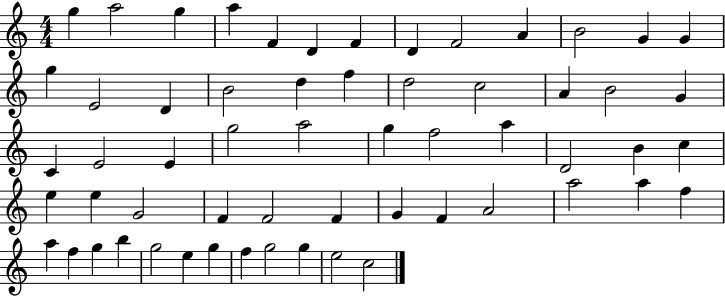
{
  \clef treble
  \numericTimeSignature
  \time 4/4
  \key c \major
  g''4 a''2 g''4 | a''4 f'4 d'4 f'4 | d'4 f'2 a'4 | b'2 g'4 g'4 | \break g''4 e'2 d'4 | b'2 d''4 f''4 | d''2 c''2 | a'4 b'2 g'4 | \break c'4 e'2 e'4 | g''2 a''2 | g''4 f''2 a''4 | d'2 b'4 c''4 | \break e''4 e''4 g'2 | f'4 f'2 f'4 | g'4 f'4 a'2 | a''2 a''4 f''4 | \break a''4 f''4 g''4 b''4 | g''2 e''4 g''4 | f''4 g''2 g''4 | e''2 c''2 | \break \bar "|."
}